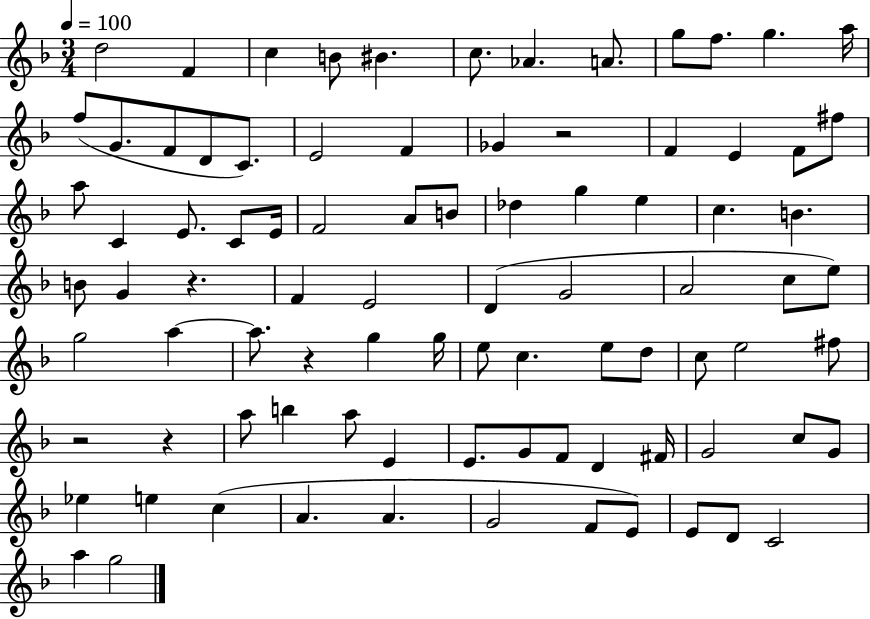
D5/h F4/q C5/q B4/e B#4/q. C5/e. Ab4/q. A4/e. G5/e F5/e. G5/q. A5/s F5/e G4/e. F4/e D4/e C4/e. E4/h F4/q Gb4/q R/h F4/q E4/q F4/e F#5/e A5/e C4/q E4/e. C4/e E4/s F4/h A4/e B4/e Db5/q G5/q E5/q C5/q. B4/q. B4/e G4/q R/q. F4/q E4/h D4/q G4/h A4/h C5/e E5/e G5/h A5/q A5/e. R/q G5/q G5/s E5/e C5/q. E5/e D5/e C5/e E5/h F#5/e R/h R/q A5/e B5/q A5/e E4/q E4/e. G4/e F4/e D4/q F#4/s G4/h C5/e G4/e Eb5/q E5/q C5/q A4/q. A4/q. G4/h F4/e E4/e E4/e D4/e C4/h A5/q G5/h